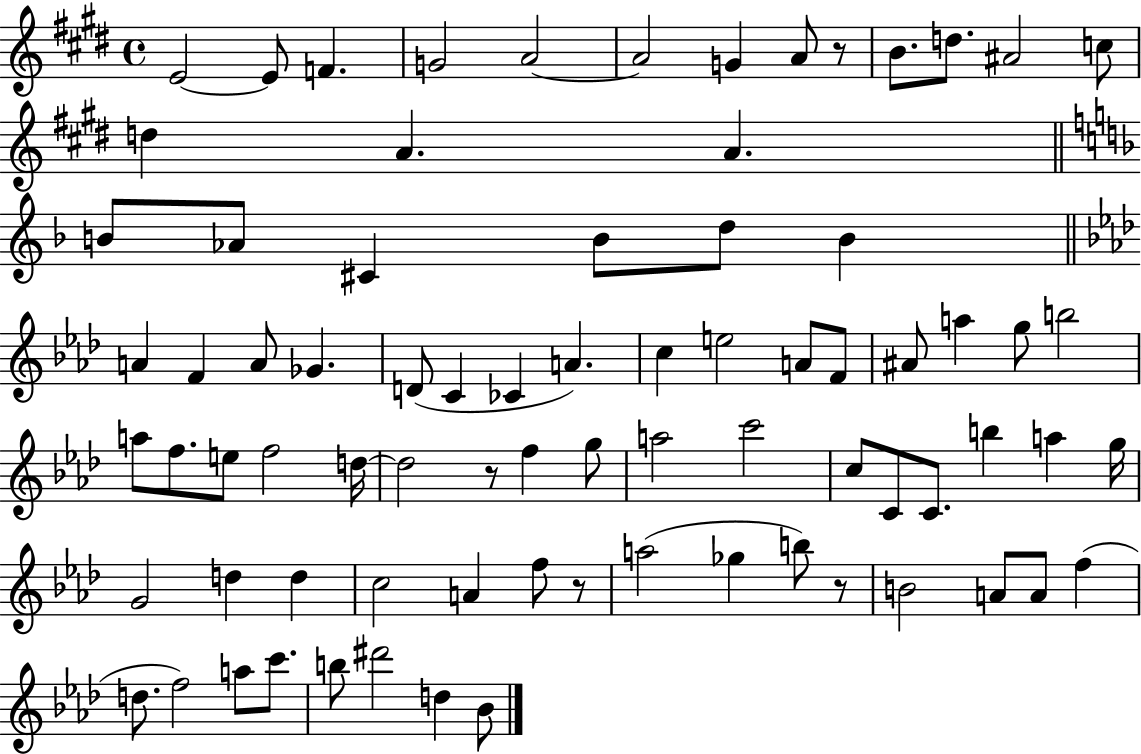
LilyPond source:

{
  \clef treble
  \time 4/4
  \defaultTimeSignature
  \key e \major
  e'2~ e'8 f'4. | g'2 a'2~ | a'2 g'4 a'8 r8 | b'8. d''8. ais'2 c''8 | \break d''4 a'4. a'4. | \bar "||" \break \key d \minor b'8 aes'8 cis'4 b'8 d''8 b'4 | \bar "||" \break \key aes \major a'4 f'4 a'8 ges'4. | d'8( c'4 ces'4 a'4.) | c''4 e''2 a'8 f'8 | ais'8 a''4 g''8 b''2 | \break a''8 f''8. e''8 f''2 d''16~ | d''2 r8 f''4 g''8 | a''2 c'''2 | c''8 c'8 c'8. b''4 a''4 g''16 | \break g'2 d''4 d''4 | c''2 a'4 f''8 r8 | a''2( ges''4 b''8) r8 | b'2 a'8 a'8 f''4( | \break d''8. f''2) a''8 c'''8. | b''8 dis'''2 d''4 bes'8 | \bar "|."
}